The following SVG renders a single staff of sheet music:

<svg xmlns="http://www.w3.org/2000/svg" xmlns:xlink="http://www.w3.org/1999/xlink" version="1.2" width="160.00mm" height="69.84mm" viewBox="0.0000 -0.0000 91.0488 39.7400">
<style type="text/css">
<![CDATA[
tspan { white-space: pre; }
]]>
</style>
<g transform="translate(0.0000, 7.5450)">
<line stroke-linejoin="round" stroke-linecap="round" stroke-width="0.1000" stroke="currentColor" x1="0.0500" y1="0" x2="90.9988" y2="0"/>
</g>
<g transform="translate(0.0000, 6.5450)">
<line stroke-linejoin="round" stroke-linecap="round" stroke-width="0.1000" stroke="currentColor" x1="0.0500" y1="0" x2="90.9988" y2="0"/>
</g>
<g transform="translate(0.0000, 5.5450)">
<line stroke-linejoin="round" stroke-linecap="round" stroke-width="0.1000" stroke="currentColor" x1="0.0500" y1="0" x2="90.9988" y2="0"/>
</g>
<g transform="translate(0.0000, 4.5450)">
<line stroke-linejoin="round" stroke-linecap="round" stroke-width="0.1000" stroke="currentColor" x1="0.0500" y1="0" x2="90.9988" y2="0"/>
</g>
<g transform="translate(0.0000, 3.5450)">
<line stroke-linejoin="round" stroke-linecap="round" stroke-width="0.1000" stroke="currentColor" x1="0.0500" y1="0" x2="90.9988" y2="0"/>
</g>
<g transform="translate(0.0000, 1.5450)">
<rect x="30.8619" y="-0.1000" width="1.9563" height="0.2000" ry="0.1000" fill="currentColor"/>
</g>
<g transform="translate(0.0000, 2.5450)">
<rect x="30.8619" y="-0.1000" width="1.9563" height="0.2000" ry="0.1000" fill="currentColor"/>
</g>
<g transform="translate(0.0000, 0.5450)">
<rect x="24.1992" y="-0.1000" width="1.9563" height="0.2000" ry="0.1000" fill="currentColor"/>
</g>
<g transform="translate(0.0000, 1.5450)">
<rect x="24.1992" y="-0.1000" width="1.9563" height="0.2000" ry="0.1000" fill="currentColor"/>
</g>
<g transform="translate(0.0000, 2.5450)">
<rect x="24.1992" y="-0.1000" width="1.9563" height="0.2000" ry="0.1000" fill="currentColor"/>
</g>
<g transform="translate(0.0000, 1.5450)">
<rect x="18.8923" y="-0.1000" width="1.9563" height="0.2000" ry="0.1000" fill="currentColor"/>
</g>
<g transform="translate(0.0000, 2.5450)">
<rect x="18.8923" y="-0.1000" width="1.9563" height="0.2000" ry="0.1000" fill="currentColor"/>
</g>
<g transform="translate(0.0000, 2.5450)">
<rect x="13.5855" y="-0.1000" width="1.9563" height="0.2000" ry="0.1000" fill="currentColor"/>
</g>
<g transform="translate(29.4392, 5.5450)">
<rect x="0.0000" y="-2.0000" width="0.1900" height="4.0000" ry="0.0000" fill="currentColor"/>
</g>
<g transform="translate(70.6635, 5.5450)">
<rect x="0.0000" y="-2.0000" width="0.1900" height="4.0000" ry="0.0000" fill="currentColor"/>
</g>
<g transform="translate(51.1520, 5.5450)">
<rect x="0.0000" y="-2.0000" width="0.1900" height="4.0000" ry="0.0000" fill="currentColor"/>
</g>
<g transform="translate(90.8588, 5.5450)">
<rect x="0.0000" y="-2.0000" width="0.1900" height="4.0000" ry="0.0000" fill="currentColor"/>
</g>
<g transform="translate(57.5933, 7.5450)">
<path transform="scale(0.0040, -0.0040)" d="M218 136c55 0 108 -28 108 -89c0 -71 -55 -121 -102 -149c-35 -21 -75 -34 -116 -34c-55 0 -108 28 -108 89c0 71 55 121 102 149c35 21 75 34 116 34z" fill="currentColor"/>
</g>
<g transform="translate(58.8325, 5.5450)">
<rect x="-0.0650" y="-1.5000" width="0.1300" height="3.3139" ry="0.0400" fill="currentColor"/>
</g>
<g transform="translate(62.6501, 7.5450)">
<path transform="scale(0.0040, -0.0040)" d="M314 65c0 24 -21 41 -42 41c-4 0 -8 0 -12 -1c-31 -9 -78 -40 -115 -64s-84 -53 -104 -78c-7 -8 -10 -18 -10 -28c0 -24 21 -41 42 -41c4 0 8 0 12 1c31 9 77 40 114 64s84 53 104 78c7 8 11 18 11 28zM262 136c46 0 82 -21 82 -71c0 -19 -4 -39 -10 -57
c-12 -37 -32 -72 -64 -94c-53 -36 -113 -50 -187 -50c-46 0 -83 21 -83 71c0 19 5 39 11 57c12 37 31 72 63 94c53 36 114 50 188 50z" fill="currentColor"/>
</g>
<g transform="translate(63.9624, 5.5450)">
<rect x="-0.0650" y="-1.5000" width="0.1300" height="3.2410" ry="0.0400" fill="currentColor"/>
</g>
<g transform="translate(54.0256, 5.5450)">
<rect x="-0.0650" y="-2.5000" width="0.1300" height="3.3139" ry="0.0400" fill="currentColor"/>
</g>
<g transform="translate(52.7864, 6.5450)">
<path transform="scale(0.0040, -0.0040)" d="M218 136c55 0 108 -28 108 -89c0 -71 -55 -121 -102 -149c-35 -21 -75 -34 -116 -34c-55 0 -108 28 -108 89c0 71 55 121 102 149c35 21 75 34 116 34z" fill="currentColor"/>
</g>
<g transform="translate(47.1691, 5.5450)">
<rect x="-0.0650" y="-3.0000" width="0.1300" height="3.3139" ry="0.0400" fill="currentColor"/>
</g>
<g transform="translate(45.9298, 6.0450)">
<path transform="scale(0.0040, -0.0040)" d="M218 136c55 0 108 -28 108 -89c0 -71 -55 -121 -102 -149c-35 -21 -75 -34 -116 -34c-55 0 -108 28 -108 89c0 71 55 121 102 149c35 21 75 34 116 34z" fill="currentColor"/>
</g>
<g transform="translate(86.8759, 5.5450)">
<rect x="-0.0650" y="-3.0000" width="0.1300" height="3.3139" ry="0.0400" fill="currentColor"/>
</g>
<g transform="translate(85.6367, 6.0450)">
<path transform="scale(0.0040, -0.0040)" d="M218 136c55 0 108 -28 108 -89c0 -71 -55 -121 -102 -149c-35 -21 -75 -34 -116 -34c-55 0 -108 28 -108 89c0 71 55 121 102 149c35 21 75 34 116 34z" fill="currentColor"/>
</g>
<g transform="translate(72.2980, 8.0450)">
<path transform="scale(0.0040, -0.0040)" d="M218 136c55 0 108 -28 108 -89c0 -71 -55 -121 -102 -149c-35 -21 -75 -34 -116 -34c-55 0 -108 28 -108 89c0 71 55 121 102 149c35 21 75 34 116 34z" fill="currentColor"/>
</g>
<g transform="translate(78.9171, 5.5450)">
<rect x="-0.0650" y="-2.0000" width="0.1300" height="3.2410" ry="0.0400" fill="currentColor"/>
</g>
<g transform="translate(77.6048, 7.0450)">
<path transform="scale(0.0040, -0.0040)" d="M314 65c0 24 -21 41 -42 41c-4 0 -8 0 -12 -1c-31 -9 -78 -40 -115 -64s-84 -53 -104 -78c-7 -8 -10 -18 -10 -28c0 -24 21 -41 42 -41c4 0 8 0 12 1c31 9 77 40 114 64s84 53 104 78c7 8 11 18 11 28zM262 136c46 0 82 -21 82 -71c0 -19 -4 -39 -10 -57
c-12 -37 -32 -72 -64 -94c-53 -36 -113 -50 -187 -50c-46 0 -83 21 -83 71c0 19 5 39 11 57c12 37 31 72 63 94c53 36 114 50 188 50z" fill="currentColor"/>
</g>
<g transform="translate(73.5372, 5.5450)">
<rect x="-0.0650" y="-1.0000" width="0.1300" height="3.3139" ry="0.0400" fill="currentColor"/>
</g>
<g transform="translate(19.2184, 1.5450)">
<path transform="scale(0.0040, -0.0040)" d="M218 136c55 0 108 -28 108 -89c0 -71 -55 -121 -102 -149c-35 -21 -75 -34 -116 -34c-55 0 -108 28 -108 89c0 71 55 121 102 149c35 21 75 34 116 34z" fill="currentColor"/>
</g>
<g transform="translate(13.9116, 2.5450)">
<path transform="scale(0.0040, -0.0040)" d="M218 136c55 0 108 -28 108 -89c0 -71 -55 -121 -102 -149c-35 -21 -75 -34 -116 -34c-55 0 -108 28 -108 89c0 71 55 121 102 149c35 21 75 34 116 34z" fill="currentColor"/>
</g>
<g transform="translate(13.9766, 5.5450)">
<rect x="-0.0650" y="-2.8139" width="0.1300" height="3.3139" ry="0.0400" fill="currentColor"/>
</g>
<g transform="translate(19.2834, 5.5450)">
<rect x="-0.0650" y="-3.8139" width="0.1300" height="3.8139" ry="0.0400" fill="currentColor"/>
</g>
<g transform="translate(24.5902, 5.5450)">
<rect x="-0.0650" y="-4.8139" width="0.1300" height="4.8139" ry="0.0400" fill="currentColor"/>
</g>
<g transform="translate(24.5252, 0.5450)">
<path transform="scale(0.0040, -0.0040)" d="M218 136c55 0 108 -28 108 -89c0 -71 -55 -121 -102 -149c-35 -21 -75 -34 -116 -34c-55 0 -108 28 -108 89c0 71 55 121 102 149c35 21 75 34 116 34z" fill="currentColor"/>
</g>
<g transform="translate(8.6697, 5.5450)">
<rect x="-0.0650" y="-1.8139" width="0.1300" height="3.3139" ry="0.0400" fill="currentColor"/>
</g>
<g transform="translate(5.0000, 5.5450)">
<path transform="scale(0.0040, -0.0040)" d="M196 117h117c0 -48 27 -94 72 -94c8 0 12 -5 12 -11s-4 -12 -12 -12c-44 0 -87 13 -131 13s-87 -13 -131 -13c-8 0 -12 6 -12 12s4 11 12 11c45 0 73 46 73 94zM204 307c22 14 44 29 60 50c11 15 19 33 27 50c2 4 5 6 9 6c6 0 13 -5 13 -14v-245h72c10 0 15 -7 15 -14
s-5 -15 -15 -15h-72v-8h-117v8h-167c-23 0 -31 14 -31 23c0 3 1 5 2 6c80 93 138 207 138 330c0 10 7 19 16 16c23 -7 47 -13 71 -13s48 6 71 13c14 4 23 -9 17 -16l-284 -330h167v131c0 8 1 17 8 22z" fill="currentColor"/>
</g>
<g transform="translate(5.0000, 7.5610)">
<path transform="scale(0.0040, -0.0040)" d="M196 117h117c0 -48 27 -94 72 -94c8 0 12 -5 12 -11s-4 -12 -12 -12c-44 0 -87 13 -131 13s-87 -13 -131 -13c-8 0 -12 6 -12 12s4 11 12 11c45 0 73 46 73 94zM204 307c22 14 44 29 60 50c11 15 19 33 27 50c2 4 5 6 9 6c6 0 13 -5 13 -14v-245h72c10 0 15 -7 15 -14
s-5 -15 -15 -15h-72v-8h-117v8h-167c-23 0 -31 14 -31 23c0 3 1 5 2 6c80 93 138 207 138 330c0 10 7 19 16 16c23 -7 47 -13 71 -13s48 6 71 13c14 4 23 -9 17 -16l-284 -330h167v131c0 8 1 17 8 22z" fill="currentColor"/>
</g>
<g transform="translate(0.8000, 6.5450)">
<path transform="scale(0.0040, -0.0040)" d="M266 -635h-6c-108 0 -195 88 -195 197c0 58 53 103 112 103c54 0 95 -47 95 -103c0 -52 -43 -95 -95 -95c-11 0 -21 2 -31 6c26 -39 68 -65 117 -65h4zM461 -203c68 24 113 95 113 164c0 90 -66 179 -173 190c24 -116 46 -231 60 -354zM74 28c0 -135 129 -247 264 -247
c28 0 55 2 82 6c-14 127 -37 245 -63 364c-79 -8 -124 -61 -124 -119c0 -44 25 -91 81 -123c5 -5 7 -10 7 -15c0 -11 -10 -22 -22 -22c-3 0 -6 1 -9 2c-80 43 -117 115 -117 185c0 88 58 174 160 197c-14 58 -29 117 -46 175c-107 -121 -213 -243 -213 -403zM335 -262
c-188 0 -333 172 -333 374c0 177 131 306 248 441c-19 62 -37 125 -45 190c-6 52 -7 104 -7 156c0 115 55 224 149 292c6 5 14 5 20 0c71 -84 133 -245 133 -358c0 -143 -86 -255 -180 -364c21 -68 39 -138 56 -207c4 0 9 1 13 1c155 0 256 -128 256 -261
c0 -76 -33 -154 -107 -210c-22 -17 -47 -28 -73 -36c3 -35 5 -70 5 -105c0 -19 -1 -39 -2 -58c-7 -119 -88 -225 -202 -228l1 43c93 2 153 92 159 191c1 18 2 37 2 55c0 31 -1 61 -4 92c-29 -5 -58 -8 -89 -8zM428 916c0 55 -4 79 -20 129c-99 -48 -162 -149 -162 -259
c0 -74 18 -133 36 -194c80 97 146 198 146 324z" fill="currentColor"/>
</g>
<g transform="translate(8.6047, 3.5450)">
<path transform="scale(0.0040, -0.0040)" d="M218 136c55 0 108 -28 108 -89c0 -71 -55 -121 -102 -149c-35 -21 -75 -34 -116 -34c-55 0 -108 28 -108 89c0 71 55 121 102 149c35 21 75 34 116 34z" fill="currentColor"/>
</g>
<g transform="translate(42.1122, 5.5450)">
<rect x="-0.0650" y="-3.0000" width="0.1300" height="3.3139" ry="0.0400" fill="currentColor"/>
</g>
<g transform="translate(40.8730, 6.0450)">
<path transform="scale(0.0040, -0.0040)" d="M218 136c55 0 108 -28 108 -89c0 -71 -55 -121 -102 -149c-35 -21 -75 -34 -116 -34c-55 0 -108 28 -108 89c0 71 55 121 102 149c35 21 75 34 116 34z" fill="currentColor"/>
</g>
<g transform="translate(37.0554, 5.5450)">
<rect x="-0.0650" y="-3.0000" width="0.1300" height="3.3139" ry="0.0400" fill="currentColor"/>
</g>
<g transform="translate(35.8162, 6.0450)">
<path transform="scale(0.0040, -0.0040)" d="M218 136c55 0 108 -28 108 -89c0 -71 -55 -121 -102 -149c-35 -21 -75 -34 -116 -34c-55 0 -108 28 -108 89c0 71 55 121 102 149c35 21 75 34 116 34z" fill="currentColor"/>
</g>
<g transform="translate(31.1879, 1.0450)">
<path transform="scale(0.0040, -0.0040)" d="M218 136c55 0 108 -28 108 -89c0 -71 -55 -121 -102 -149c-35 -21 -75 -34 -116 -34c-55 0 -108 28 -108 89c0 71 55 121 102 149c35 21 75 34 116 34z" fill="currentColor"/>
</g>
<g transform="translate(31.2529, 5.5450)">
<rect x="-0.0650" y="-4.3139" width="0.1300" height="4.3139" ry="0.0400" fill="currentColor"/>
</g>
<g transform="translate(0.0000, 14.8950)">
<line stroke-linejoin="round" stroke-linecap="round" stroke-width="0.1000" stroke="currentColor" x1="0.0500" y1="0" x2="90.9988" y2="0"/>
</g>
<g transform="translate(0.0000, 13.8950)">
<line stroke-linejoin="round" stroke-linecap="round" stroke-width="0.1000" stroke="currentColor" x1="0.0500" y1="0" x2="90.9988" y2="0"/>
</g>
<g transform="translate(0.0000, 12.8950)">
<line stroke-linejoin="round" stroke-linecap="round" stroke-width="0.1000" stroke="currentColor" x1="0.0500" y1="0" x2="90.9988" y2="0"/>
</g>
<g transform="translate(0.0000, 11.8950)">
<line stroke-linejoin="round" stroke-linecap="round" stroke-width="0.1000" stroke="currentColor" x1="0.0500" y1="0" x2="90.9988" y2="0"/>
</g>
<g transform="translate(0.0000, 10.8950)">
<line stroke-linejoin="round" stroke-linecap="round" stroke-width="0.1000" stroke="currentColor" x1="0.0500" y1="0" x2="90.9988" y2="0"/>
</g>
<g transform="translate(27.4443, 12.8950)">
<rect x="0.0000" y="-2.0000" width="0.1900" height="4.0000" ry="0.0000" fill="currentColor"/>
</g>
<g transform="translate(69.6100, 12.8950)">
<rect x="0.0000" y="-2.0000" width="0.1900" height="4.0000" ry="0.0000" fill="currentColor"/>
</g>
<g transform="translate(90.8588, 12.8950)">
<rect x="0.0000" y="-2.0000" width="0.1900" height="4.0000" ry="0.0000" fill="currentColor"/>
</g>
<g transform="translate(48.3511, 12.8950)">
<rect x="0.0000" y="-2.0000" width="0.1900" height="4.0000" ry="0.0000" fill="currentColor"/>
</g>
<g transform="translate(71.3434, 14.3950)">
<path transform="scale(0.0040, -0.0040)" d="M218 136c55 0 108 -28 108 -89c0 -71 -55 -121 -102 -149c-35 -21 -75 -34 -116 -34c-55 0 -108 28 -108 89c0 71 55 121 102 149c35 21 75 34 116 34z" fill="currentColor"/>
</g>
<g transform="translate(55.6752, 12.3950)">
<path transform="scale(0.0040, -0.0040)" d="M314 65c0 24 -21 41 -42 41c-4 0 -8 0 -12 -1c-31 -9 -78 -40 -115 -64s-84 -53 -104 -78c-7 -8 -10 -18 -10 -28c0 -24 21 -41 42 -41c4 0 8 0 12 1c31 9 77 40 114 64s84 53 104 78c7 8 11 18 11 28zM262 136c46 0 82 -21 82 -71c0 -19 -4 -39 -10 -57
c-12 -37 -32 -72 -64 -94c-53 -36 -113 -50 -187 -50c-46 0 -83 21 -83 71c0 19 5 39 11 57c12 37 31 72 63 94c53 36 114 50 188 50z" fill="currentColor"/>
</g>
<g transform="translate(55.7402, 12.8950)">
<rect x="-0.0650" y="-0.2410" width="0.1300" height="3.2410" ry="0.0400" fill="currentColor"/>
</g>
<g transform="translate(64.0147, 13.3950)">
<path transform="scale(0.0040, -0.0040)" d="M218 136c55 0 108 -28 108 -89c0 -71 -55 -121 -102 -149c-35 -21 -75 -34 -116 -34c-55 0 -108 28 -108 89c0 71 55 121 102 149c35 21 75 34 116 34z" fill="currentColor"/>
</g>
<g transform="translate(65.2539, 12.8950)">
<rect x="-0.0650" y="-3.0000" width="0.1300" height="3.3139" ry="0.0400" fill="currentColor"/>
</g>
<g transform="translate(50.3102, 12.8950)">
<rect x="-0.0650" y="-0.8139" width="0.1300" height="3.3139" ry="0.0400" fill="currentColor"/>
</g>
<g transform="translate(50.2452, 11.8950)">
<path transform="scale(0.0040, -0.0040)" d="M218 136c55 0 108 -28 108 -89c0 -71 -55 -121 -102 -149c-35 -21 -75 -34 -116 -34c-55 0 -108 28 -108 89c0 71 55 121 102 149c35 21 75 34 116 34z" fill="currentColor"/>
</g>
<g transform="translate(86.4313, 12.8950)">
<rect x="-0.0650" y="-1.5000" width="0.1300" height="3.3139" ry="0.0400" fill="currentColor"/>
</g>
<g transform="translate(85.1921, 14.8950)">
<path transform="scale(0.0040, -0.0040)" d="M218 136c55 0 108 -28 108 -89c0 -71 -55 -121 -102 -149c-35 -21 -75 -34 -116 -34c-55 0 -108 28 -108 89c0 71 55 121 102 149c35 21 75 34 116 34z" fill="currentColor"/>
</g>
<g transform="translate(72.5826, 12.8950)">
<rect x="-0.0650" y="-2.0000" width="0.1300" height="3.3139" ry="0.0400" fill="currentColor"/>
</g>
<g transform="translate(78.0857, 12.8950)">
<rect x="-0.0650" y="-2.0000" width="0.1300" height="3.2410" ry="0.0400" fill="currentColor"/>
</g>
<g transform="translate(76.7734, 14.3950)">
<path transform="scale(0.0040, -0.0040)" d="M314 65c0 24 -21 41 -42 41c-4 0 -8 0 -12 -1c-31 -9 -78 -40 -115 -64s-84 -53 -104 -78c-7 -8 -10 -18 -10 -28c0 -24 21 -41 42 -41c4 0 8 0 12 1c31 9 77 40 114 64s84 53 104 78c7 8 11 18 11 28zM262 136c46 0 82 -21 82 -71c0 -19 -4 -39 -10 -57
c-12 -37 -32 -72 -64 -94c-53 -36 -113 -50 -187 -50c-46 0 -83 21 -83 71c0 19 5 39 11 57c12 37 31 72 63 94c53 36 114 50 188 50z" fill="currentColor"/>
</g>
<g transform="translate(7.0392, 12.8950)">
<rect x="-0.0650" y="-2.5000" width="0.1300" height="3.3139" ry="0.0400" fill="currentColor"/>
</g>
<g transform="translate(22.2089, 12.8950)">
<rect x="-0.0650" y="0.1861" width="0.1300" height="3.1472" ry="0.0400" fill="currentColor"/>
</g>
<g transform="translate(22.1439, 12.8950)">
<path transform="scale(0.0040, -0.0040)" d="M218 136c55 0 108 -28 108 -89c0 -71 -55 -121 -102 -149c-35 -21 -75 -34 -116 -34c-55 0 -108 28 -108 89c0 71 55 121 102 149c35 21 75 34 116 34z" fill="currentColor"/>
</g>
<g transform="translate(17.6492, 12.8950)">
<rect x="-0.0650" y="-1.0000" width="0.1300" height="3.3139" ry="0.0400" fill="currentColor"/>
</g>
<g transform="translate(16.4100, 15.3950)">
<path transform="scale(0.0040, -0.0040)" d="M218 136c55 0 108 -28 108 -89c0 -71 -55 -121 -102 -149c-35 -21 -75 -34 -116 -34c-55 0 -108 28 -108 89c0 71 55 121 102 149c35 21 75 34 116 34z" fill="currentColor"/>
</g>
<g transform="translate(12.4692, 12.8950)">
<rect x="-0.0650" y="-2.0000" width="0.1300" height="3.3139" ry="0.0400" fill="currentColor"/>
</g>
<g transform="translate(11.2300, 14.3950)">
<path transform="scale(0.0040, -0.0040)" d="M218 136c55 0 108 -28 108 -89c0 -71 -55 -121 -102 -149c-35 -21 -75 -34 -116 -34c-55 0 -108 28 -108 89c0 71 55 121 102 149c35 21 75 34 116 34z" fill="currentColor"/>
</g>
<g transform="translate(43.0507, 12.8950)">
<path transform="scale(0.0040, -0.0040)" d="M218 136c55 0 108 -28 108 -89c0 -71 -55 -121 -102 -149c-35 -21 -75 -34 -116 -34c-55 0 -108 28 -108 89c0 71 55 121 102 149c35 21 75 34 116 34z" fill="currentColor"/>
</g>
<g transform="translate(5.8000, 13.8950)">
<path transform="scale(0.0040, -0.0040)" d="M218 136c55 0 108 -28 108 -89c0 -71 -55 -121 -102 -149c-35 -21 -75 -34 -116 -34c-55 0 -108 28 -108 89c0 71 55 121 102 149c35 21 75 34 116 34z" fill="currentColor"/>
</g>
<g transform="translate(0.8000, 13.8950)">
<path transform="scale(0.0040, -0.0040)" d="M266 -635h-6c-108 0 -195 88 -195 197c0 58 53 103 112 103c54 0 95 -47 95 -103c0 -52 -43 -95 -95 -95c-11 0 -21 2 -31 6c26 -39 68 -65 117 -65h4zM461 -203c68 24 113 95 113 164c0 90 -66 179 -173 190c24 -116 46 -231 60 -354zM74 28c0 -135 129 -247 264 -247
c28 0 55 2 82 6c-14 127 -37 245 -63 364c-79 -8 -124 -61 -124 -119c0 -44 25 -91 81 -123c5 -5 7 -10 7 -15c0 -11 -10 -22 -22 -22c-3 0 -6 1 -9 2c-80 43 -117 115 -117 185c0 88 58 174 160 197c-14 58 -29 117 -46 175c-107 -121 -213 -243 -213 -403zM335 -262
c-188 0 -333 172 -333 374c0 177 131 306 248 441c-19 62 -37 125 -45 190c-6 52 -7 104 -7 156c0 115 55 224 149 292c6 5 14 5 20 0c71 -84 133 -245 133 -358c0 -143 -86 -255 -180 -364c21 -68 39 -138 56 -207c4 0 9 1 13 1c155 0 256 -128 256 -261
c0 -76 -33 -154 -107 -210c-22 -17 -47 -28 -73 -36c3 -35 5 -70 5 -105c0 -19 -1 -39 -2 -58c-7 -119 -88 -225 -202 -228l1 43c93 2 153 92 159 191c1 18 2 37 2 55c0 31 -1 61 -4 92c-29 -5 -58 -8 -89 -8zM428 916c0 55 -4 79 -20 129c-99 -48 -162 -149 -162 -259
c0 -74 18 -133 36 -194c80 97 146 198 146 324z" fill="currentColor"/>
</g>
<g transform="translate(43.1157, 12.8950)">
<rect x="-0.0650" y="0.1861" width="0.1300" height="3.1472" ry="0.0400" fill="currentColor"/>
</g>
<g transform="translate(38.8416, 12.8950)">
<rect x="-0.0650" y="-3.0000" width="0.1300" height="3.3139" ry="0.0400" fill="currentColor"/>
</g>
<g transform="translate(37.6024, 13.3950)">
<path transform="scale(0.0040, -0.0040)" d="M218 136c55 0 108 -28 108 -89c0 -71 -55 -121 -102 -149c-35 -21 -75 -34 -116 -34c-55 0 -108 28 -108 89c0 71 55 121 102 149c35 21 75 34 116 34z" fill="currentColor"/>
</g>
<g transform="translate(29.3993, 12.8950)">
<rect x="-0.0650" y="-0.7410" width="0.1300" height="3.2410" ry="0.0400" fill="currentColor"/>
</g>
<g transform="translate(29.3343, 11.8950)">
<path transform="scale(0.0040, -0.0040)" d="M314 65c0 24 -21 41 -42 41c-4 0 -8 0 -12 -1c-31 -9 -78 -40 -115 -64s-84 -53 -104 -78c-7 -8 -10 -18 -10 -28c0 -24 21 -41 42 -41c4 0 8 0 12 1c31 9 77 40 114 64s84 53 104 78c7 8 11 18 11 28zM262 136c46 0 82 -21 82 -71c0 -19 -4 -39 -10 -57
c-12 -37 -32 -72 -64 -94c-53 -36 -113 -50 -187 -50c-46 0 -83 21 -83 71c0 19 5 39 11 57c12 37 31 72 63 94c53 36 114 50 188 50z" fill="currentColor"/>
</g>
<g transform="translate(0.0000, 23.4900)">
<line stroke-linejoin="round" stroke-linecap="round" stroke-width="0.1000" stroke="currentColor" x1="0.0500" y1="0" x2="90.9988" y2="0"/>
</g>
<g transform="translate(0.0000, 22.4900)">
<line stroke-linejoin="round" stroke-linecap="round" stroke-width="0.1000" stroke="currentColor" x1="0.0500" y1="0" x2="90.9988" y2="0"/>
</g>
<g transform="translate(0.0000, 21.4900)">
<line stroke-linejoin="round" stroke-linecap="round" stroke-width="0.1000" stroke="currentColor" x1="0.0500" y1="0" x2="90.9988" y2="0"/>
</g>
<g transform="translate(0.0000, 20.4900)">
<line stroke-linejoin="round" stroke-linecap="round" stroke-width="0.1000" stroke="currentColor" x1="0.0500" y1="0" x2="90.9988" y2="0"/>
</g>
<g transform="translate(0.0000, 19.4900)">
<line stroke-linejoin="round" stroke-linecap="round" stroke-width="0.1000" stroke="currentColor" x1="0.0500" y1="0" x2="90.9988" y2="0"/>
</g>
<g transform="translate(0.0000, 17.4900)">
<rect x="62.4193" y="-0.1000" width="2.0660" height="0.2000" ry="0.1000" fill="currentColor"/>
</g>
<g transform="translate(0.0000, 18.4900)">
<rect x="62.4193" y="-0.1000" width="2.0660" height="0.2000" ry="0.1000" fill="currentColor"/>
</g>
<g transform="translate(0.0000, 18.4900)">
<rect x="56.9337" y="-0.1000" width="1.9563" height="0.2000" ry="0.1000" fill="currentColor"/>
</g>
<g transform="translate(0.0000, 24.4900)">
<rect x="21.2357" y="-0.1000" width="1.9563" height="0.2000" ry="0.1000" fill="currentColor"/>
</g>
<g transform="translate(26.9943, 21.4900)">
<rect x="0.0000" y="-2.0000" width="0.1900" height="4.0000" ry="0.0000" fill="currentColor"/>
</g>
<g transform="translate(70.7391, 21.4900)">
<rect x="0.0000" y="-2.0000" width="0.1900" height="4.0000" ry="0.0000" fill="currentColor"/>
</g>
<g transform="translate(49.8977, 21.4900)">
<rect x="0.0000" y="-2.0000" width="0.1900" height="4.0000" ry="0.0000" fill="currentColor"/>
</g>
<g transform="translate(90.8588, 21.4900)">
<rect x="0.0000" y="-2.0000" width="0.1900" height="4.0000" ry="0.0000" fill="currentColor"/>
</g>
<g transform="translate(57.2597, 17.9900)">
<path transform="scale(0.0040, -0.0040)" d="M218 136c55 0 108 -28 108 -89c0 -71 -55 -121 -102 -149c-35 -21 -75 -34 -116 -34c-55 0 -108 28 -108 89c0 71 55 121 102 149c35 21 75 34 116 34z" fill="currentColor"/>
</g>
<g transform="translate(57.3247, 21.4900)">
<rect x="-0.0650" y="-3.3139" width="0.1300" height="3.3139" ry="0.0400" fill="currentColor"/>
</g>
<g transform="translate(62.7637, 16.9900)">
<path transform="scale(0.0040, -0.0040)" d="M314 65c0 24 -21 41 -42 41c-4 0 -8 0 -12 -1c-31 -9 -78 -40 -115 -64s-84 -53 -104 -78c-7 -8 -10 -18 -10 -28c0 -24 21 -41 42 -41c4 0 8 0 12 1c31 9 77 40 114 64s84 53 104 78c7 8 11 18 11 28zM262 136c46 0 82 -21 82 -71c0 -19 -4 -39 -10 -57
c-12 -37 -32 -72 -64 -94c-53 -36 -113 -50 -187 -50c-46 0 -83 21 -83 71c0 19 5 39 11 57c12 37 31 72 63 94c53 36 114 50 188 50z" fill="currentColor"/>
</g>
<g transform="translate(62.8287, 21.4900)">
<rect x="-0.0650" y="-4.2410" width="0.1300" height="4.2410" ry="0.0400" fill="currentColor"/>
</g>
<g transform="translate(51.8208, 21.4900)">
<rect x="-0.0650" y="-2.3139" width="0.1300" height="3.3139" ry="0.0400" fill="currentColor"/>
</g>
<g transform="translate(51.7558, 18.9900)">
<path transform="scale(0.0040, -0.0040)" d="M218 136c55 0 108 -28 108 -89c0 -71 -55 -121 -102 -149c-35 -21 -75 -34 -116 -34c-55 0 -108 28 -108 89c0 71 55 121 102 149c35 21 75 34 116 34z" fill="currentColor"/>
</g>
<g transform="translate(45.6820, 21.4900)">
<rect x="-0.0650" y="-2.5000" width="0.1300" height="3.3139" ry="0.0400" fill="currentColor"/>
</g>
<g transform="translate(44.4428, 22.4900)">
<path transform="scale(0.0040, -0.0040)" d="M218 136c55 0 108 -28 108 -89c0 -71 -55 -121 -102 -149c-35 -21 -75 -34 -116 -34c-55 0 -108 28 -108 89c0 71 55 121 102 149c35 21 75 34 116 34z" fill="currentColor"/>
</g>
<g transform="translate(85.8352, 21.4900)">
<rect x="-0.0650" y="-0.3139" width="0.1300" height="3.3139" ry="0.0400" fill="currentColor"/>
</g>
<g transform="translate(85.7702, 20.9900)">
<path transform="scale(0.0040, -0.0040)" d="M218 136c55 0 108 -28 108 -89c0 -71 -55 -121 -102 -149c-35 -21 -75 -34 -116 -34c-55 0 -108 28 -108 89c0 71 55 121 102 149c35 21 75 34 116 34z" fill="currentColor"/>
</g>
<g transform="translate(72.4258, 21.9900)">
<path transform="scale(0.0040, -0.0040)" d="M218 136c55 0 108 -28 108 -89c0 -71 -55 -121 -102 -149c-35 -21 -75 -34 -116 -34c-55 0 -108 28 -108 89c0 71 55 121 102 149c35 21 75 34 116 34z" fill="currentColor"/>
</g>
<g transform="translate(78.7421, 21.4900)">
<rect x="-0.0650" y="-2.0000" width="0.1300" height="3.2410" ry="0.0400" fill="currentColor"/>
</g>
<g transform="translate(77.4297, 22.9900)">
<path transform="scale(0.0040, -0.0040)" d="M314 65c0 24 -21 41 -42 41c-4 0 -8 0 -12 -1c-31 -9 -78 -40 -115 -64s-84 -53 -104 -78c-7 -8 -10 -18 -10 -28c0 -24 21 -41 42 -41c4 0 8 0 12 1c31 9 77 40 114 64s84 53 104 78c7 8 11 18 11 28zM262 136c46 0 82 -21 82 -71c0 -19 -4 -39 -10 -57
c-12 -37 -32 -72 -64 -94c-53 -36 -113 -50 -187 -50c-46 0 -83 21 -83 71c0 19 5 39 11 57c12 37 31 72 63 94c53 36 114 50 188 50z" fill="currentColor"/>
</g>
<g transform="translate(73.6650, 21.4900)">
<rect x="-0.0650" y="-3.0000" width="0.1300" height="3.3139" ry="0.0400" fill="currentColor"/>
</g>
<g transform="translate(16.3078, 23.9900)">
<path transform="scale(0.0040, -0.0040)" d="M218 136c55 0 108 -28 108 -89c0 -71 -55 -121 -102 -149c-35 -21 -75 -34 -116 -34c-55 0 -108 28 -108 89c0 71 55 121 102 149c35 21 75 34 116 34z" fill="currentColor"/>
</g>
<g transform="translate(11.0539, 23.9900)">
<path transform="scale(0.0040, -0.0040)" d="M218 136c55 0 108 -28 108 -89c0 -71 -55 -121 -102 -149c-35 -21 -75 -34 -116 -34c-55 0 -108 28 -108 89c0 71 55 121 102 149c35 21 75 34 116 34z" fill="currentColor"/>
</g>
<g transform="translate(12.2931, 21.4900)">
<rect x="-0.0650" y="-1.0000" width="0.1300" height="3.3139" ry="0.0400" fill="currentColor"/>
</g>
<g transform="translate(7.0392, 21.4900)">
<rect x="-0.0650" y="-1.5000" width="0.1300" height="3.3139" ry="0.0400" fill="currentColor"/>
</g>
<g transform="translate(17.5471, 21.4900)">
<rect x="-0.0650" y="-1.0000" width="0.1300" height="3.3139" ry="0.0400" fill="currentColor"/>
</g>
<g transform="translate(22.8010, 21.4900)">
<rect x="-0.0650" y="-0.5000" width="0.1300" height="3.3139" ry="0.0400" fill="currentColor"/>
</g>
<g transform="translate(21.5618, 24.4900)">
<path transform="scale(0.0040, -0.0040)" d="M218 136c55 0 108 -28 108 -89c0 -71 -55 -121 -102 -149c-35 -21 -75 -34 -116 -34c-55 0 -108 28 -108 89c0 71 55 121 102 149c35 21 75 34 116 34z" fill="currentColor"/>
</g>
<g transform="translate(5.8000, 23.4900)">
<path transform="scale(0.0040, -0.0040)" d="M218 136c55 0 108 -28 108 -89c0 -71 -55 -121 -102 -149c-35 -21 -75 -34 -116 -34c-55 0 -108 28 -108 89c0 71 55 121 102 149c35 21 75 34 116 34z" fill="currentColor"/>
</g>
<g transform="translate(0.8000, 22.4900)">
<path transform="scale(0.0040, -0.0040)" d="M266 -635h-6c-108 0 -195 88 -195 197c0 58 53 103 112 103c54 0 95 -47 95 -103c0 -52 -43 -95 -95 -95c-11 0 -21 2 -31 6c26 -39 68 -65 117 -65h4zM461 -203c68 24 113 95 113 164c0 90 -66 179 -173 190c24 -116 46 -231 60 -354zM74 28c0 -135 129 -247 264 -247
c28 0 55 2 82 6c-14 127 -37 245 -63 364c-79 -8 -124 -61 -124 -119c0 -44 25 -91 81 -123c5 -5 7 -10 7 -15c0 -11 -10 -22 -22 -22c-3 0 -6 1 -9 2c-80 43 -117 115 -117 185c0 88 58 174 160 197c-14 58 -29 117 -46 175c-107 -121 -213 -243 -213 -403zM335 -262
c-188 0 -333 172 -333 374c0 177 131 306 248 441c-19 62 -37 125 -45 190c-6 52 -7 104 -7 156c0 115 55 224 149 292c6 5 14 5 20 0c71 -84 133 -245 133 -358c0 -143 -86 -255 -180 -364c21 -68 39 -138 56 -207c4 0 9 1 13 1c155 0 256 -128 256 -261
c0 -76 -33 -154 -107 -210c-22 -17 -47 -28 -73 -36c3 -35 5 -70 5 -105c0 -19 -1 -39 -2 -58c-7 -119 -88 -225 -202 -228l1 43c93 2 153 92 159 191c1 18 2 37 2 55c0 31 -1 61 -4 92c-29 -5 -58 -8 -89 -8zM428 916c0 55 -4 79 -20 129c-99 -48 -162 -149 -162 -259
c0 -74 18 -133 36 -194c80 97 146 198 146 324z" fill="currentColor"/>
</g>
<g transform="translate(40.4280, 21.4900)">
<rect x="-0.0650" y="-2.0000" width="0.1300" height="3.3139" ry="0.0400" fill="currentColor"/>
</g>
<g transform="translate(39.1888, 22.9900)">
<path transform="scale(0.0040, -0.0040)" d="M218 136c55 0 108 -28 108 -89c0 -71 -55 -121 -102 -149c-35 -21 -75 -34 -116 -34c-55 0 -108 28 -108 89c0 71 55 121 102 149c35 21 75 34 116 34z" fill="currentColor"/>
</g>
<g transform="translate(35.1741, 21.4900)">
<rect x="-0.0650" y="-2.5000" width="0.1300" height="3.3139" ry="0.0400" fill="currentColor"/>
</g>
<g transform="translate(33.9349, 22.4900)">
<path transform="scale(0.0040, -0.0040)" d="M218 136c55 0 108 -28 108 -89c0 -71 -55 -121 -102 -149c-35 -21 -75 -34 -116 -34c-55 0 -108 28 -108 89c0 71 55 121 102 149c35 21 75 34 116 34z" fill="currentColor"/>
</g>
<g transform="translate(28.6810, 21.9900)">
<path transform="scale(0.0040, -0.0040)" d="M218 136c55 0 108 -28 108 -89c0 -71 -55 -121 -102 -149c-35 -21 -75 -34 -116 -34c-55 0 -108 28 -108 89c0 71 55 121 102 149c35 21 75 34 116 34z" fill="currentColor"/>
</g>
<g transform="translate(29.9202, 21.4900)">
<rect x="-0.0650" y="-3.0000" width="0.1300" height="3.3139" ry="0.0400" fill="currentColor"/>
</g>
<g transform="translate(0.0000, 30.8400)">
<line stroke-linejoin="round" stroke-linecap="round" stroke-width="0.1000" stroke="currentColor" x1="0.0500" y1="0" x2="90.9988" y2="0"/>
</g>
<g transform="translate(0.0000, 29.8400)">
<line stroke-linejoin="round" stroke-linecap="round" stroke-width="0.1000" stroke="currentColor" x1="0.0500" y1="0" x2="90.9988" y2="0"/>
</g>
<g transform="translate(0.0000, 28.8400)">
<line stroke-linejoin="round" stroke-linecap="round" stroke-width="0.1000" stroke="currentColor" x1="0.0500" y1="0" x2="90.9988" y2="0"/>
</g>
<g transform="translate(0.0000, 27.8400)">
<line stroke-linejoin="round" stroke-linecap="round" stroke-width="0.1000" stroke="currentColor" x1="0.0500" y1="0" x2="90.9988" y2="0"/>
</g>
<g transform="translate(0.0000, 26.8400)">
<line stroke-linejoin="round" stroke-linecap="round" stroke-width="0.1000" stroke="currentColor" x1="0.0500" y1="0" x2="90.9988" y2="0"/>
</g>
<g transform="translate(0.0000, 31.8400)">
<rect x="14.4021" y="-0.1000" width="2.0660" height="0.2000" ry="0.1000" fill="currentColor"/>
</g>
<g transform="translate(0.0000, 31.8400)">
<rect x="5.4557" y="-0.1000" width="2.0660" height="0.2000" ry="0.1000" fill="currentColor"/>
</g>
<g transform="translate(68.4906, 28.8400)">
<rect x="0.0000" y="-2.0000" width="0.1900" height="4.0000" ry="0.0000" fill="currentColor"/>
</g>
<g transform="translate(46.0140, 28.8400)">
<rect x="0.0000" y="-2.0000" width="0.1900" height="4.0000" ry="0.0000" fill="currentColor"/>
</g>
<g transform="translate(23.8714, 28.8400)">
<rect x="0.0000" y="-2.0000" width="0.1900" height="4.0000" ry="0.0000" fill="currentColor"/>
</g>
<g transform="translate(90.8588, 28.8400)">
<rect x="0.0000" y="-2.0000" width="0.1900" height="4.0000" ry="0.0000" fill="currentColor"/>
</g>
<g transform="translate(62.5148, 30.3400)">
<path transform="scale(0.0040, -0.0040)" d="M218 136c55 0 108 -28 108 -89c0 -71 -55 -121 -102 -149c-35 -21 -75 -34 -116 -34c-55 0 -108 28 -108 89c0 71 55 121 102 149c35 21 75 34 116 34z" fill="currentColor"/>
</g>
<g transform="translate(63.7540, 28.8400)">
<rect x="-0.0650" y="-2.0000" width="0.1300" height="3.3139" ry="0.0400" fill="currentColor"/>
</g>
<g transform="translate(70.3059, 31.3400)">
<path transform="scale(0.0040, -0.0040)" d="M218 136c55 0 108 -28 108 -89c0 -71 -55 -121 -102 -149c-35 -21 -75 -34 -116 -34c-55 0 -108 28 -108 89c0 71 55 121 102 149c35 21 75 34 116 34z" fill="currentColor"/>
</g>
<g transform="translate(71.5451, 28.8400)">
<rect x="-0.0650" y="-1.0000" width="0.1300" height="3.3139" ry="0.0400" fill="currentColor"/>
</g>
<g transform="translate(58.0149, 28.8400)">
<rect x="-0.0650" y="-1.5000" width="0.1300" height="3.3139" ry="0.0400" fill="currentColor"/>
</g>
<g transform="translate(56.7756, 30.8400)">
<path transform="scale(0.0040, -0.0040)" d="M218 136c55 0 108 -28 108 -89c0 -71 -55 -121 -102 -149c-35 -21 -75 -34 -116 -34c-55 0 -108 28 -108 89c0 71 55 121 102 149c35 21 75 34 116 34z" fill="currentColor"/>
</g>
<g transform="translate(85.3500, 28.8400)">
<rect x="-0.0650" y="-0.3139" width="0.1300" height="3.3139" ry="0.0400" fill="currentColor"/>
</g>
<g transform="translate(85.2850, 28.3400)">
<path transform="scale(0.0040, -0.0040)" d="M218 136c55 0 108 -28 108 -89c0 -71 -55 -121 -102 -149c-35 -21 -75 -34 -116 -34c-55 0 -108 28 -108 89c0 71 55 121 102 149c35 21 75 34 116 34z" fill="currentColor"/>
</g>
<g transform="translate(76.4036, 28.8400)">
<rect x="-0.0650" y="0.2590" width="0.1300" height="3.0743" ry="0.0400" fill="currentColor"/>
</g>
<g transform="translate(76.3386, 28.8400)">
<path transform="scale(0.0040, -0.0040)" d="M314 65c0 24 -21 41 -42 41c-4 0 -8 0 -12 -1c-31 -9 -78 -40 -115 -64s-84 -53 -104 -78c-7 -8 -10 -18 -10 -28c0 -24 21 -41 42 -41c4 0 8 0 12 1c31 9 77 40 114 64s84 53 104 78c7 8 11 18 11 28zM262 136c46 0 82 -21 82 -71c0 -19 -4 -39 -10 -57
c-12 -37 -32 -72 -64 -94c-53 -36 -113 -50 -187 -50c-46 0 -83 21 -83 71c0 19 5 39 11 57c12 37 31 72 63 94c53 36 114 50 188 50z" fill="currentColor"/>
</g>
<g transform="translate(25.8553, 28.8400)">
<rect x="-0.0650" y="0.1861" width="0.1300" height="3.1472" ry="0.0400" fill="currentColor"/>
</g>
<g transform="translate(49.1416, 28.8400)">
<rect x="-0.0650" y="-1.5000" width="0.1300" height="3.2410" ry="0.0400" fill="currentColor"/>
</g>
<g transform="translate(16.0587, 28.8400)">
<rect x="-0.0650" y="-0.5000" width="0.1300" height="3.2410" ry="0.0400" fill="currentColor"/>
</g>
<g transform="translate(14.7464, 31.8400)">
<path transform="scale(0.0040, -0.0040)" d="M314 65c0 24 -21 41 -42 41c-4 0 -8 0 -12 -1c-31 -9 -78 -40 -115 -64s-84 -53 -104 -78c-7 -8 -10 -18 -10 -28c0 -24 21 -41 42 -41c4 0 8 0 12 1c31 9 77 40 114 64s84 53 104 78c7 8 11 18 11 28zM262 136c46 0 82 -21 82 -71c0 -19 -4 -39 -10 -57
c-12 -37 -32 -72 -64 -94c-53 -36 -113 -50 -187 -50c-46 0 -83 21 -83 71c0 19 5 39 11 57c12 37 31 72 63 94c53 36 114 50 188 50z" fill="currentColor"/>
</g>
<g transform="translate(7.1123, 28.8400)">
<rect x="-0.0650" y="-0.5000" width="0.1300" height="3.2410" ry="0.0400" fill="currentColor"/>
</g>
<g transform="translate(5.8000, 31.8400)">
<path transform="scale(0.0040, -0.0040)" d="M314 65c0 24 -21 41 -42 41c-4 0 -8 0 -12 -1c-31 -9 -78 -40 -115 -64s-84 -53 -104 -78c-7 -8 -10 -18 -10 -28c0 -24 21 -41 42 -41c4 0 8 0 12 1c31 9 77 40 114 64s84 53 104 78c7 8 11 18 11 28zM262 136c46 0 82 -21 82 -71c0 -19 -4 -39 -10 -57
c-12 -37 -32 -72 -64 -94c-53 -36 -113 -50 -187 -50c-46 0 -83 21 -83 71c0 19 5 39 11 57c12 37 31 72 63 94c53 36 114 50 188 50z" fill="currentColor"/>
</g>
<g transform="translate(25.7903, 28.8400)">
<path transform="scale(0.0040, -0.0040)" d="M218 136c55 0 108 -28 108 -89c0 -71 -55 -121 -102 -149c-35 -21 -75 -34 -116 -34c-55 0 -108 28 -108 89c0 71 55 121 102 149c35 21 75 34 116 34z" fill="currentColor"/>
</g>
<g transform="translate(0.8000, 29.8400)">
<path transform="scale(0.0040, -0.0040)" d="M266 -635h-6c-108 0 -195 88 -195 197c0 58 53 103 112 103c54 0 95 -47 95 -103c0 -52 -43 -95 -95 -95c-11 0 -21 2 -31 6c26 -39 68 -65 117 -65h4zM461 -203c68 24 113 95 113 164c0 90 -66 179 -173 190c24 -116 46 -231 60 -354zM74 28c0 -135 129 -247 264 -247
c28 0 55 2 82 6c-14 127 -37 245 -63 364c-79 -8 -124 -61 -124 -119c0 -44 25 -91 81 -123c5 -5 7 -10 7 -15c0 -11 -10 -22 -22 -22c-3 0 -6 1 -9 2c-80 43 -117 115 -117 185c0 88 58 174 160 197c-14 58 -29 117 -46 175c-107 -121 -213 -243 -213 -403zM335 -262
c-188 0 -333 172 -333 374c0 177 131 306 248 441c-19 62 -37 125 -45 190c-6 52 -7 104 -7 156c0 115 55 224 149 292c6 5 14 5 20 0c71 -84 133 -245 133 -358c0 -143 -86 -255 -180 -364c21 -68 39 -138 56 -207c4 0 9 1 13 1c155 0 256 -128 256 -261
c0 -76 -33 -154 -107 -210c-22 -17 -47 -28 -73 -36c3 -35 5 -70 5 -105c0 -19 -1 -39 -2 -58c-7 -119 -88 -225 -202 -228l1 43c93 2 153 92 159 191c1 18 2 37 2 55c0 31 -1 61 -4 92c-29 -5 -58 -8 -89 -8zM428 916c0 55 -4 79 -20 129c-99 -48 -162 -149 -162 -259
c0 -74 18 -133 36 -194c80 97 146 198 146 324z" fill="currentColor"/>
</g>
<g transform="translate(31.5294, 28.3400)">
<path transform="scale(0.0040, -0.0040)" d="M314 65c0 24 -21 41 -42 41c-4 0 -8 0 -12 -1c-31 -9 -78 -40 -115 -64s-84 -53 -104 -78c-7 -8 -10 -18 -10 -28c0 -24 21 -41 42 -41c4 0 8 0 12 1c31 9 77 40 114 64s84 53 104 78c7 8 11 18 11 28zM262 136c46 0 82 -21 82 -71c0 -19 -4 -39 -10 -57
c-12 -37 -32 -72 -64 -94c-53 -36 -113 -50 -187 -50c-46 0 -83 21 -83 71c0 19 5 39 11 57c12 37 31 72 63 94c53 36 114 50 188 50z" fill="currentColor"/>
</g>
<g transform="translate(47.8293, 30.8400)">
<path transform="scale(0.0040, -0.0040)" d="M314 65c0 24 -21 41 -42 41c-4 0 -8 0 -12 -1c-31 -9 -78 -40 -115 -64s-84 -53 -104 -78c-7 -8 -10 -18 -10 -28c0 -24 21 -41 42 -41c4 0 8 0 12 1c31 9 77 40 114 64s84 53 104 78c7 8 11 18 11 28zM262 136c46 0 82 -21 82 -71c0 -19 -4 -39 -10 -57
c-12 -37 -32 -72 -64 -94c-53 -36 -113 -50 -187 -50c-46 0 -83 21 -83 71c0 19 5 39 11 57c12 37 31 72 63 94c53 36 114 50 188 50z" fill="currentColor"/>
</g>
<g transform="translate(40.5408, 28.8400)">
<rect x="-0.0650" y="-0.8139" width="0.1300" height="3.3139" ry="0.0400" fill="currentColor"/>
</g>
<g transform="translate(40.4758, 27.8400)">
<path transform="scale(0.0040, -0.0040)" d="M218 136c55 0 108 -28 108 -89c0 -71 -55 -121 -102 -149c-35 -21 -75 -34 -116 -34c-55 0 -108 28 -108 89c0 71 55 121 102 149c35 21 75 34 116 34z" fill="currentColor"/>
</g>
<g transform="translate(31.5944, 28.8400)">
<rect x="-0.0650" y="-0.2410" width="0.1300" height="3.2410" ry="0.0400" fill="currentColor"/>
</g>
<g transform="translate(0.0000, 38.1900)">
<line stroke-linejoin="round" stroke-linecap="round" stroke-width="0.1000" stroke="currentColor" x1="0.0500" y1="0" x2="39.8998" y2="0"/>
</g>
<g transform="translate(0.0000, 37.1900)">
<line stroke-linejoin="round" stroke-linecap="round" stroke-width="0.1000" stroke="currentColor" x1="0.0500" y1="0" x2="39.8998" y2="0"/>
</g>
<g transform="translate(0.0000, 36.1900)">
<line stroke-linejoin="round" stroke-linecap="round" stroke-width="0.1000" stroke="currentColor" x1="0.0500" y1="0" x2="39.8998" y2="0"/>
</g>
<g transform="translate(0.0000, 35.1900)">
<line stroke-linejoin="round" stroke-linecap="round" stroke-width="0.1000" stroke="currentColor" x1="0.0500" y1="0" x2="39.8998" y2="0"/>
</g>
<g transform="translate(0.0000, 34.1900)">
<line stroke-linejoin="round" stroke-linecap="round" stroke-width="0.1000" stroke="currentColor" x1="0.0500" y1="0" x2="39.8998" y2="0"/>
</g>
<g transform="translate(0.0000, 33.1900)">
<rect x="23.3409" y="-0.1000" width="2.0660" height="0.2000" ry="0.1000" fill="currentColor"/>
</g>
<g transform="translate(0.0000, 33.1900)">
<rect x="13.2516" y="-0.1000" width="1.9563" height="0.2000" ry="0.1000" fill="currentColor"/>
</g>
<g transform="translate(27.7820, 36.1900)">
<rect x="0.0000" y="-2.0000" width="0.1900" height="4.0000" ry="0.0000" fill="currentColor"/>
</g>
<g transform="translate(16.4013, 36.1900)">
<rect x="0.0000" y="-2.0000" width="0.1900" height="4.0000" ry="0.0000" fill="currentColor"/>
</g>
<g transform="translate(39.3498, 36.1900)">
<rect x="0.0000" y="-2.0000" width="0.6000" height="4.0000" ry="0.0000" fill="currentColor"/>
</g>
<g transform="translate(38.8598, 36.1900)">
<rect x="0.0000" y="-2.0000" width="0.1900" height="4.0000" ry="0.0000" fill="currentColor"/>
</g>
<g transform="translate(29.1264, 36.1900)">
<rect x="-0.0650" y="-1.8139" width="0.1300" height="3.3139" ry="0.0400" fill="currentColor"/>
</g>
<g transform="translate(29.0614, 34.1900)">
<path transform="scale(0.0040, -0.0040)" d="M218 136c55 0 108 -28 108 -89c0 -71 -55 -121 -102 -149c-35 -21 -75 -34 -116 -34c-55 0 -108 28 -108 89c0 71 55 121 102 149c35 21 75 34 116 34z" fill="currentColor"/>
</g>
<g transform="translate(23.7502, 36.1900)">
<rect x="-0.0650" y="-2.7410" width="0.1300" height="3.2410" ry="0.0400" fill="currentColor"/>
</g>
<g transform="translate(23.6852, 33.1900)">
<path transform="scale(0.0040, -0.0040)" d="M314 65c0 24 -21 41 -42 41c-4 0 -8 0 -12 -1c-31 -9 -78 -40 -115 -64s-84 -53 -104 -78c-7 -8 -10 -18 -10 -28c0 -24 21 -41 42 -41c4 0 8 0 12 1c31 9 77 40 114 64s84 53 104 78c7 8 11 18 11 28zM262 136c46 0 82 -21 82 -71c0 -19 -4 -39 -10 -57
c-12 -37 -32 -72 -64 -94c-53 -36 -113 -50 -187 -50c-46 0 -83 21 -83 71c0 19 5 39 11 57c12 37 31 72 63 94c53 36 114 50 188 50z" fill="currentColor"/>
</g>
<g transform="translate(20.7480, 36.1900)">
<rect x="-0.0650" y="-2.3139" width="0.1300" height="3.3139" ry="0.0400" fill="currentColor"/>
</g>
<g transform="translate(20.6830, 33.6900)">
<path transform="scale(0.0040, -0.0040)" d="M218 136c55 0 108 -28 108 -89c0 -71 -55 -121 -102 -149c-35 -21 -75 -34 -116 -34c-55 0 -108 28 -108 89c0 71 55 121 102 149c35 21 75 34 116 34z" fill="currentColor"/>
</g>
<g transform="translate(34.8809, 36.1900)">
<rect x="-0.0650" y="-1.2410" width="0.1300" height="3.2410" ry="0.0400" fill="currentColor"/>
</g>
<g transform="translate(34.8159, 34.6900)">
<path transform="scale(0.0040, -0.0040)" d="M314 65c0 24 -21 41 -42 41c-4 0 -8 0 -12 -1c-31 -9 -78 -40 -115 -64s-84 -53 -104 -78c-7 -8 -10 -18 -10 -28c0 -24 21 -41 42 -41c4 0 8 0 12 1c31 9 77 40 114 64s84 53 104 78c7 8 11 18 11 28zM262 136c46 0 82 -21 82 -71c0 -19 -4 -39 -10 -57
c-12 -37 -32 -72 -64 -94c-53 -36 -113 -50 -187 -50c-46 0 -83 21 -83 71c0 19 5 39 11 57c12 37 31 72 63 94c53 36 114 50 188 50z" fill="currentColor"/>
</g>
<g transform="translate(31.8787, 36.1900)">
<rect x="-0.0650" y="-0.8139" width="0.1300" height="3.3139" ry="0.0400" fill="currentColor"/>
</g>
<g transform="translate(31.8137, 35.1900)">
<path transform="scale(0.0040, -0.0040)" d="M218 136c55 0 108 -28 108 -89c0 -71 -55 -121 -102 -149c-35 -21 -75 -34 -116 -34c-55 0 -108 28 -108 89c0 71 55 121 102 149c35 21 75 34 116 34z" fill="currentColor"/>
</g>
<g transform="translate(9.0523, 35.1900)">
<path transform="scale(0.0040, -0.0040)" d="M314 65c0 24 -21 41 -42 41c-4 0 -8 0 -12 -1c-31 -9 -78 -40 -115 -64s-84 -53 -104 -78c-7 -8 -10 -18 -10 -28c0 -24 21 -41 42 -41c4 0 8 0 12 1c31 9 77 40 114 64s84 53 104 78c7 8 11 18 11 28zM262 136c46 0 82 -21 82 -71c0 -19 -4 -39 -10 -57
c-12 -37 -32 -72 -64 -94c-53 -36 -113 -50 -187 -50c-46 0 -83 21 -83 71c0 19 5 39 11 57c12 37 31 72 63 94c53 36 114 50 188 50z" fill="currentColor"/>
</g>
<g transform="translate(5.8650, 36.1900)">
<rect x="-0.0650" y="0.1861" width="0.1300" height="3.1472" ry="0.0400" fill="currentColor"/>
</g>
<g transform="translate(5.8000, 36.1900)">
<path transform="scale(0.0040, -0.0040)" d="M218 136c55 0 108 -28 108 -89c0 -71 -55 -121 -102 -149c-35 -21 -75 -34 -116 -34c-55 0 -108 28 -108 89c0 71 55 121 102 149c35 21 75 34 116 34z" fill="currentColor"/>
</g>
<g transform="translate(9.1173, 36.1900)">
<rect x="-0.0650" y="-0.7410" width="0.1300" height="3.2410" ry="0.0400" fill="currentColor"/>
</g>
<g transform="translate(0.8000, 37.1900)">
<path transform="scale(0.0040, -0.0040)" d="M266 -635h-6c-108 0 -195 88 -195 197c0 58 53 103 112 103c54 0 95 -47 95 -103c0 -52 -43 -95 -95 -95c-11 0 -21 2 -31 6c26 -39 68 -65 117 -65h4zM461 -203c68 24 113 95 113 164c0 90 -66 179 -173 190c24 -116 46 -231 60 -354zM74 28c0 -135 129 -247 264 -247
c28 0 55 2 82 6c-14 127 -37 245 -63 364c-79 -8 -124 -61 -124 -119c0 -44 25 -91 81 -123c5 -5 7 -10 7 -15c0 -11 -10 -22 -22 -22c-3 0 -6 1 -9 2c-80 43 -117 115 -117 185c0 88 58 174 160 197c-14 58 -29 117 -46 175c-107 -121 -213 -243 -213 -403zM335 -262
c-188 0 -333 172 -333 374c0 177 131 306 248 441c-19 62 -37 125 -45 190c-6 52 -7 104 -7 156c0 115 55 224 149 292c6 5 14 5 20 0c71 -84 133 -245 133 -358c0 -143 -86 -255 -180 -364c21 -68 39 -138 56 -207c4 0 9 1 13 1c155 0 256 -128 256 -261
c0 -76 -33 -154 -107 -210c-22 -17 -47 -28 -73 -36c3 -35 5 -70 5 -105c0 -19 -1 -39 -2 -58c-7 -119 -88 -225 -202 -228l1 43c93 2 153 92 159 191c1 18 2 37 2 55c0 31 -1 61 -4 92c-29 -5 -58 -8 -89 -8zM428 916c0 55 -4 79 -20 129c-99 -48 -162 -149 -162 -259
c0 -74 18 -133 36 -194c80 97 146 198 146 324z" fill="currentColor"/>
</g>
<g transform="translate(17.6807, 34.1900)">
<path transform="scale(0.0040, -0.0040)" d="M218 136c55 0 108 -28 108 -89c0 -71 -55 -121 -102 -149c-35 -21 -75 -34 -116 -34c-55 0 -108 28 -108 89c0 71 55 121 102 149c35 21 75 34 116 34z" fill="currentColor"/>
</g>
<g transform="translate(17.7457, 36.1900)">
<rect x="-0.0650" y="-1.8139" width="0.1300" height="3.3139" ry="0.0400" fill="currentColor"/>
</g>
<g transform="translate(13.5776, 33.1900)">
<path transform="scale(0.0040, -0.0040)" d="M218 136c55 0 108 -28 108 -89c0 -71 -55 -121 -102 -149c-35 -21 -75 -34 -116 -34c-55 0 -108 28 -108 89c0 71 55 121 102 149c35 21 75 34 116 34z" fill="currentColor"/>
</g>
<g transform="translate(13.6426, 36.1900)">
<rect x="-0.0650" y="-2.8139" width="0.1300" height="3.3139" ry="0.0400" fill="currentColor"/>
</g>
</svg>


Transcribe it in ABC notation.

X:1
T:
M:4/4
L:1/8
K:C
f2 a2 c'2 e'2 | d'2 A2 A2 A2 | G2 E2 E4 | D2 F4 A2 |
G2 F2 D2 B2 | d4 A2 B2 | d2 c4 A2 | F2 F4 E2 |
E2 D2 D2 C2 | A2 G2 F2 G2 | g2 b2 d'4 | A2 F4 c2 |
C4 C4 | B2 c4 d2 | E4 E2 F2 | D2 B4 c2 |
B2 d4 a2 | f2 g2 a4 | f2 d2 e4 |]